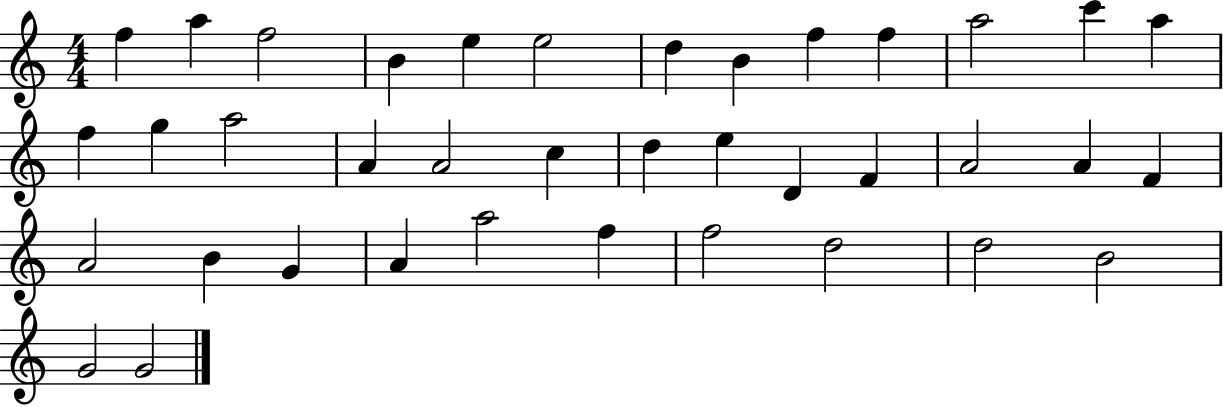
X:1
T:
M:4/4
L:1/8
K:C
f2 a2 f4 | B2 e2 e4 | d2 B2 f2 f2 | a4 c'2 a2 |
f2 g2 a4 | A2 A4 c2 | d2 e2 D2 F2 | A4 A2 F2 |
A4 B2 G2 | A2 a4 f2 | f4 d4 | d4 B4 |
G4 G4 |]